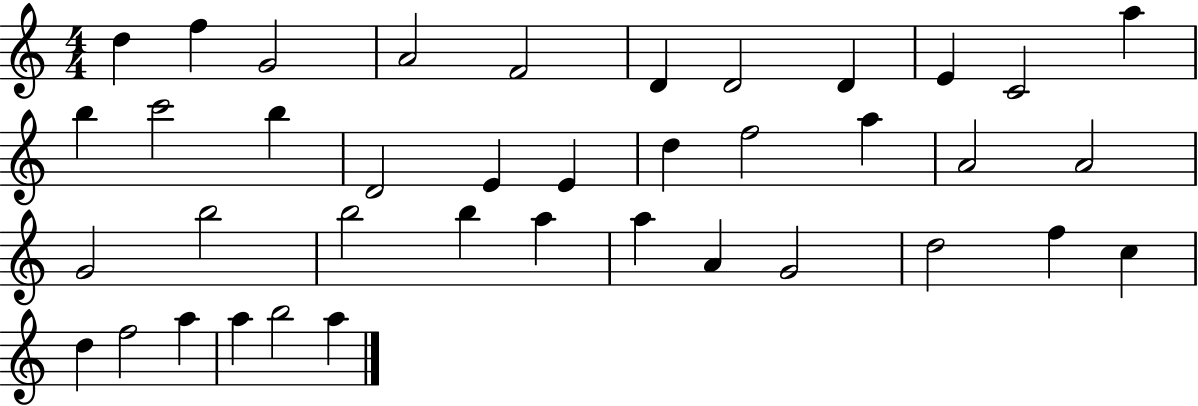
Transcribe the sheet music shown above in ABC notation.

X:1
T:
M:4/4
L:1/8
K:C
d2 f2 G4 | A4 F4 | D2 D4 D2 | E2 C4 a2 |
b2 c'4 b2 | D4 E2 E2 | d2 f4 a2 | A4 A4 |
G4 b4 | b4 b2 a2 | a2 A2 G4 | d4 f2 c2 |
d2 f4 a2 | a2 b4 a2 |]